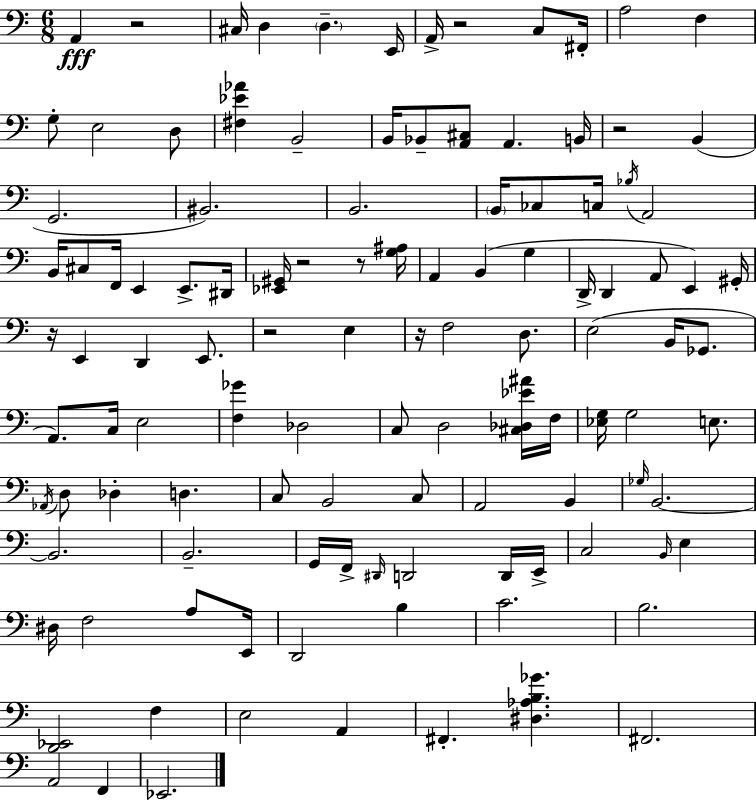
A2/q R/h C#3/s D3/q D3/q. E2/s A2/s R/h C3/e F#2/s A3/h F3/q G3/e E3/h D3/e [F#3,Eb4,Ab4]/q B2/h B2/s Bb2/e [A2,C#3]/e A2/q. B2/s R/h B2/q G2/h. B#2/h. B2/h. B2/s Cb3/e C3/s {Bb3/s} A2/h B2/s C#3/e F2/s E2/q E2/e. D#2/s [Eb2,G#2]/s R/h R/e [G3,A#3]/s A2/q B2/q G3/q D2/s D2/q A2/e E2/q G#2/s R/s E2/q D2/q E2/e. R/h E3/q R/s F3/h D3/e. E3/h B2/s Gb2/e. A2/e. C3/s E3/h [F3,Gb4]/q Db3/h C3/e D3/h [C#3,Db3,Eb4,A#4]/s F3/s [Eb3,G3]/s G3/h E3/e. {Ab2/s} D3/e Db3/q D3/q. C3/e B2/h C3/e A2/h B2/q {Gb3/s} B2/h. B2/h. B2/h. G2/s F2/s {D#2/s} D2/h D2/s E2/s C3/h {B2/s} E3/q D#3/s F3/h A3/e E2/s D2/h B3/q C4/h. B3/h. [D2,Eb2]/h F3/q E3/h A2/q F#2/q. [D#3,Ab3,B3,Gb4]/q. F#2/h. A2/h F2/q Eb2/h.